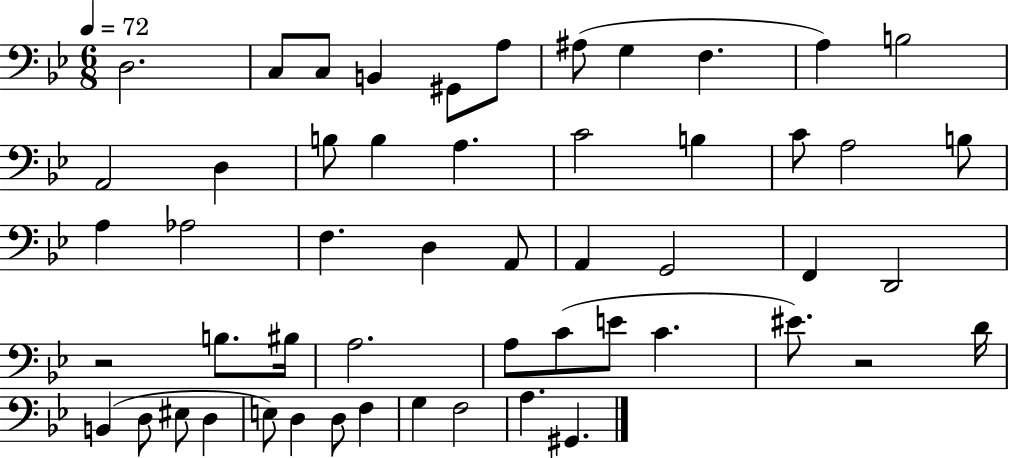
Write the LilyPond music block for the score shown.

{
  \clef bass
  \numericTimeSignature
  \time 6/8
  \key bes \major
  \tempo 4 = 72
  d2. | c8 c8 b,4 gis,8 a8 | ais8( g4 f4. | a4) b2 | \break a,2 d4 | b8 b4 a4. | c'2 b4 | c'8 a2 b8 | \break a4 aes2 | f4. d4 a,8 | a,4 g,2 | f,4 d,2 | \break r2 b8. bis16 | a2. | a8 c'8( e'8 c'4. | eis'8.) r2 d'16 | \break b,4( d8 eis8 d4 | e8) d4 d8 f4 | g4 f2 | a4. gis,4. | \break \bar "|."
}